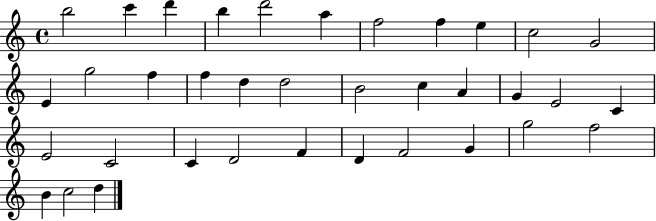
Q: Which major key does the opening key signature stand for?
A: C major